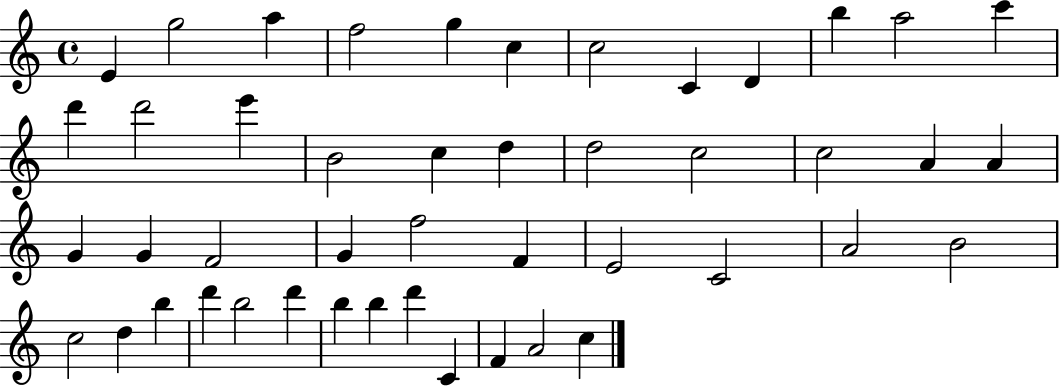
E4/q G5/h A5/q F5/h G5/q C5/q C5/h C4/q D4/q B5/q A5/h C6/q D6/q D6/h E6/q B4/h C5/q D5/q D5/h C5/h C5/h A4/q A4/q G4/q G4/q F4/h G4/q F5/h F4/q E4/h C4/h A4/h B4/h C5/h D5/q B5/q D6/q B5/h D6/q B5/q B5/q D6/q C4/q F4/q A4/h C5/q